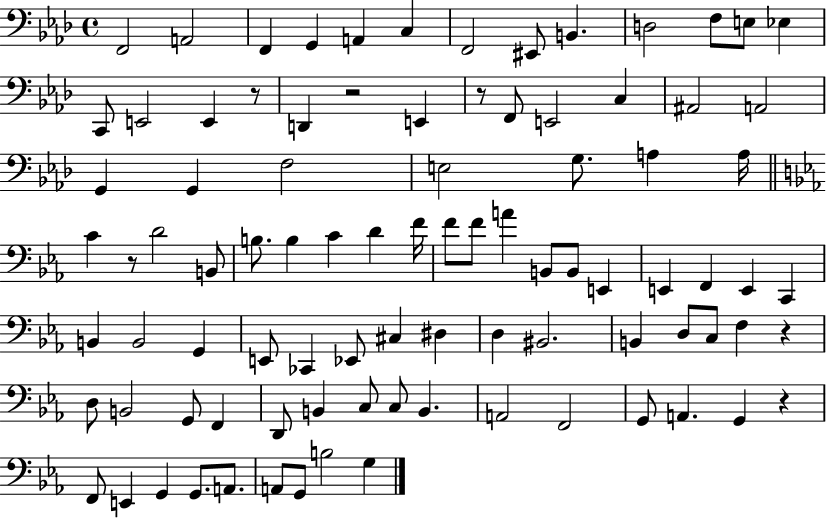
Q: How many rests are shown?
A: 6